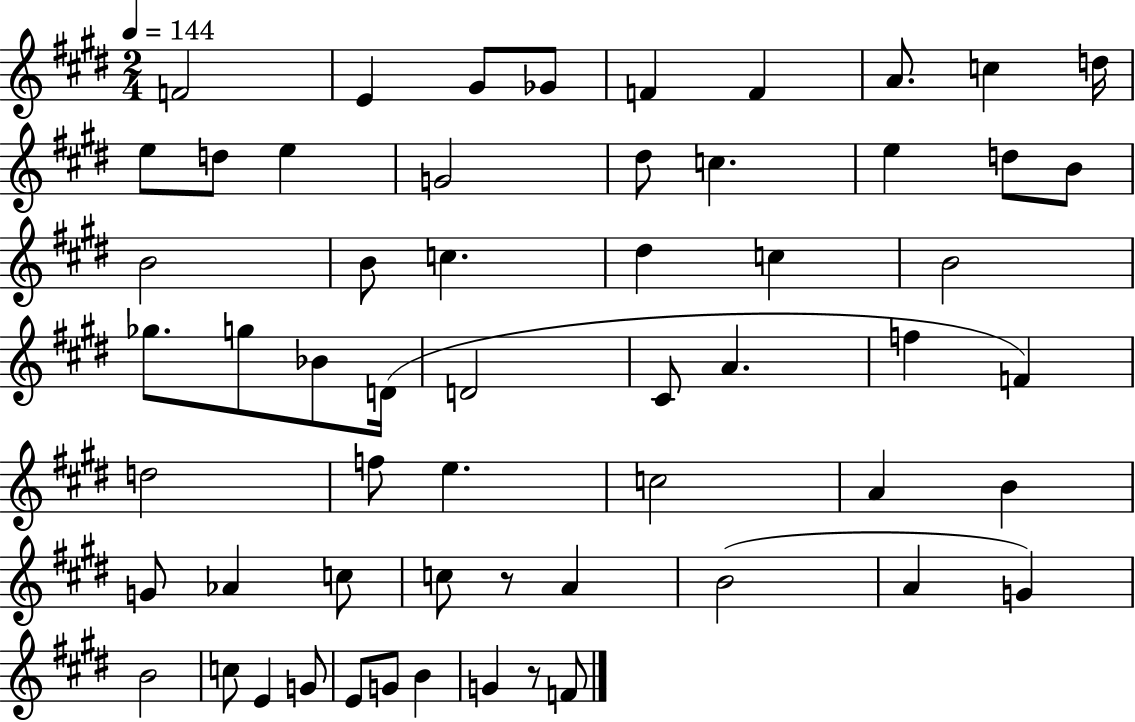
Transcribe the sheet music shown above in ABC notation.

X:1
T:
M:2/4
L:1/8
Q:1/4=144
K:E
=F4 | E2 G _G | =F2 =F2 | A3/2 =c2 =d/2 |
e =d e2 | =G4 | d =c3 | e2 =d B |
B4 | B =c3 | d2 =c2 | B4 |
_g3/2 =g _B (=D/2 | =D4 | C A3 | =f2 =F2) |
=d4 | =f e3 | =c4 | A2 B2 |
=G _A2 =c | =c z A2 | (B4 | A2 =G2) |
B4 | =c E2 =G | E =G B2 | =G2 z =F |]